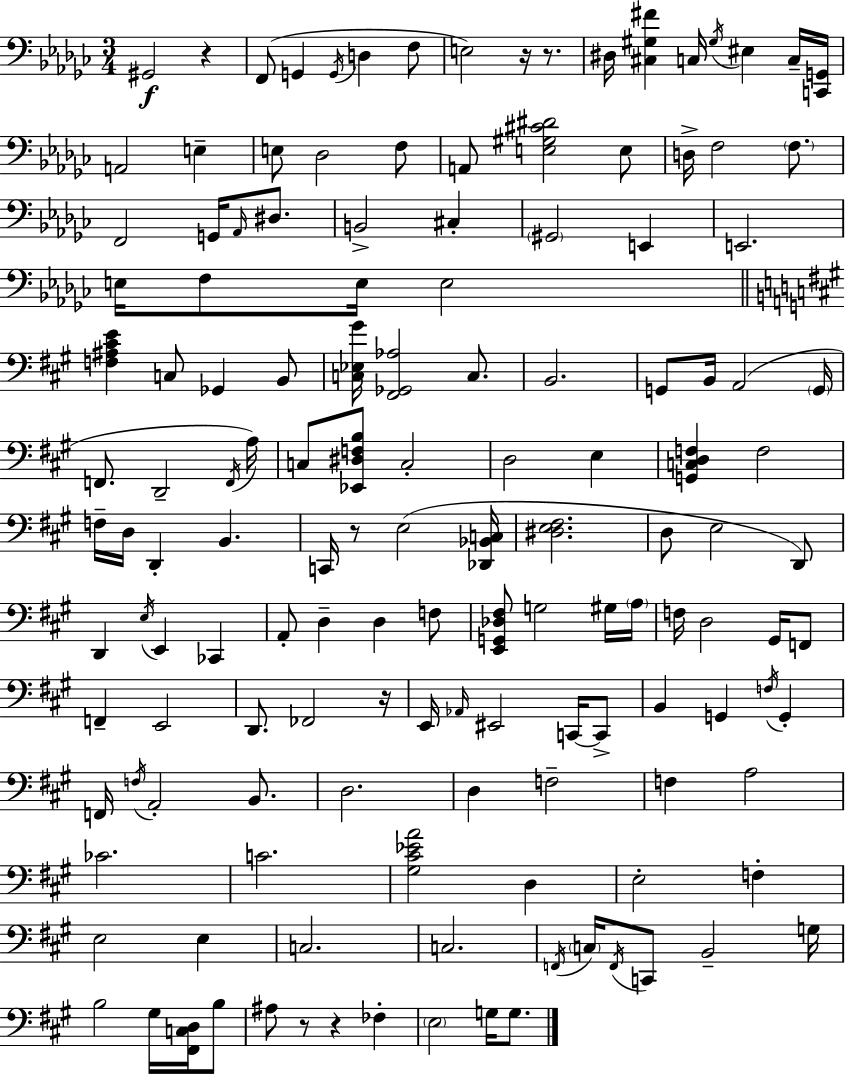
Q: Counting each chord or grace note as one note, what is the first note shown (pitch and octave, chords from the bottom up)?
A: G#2